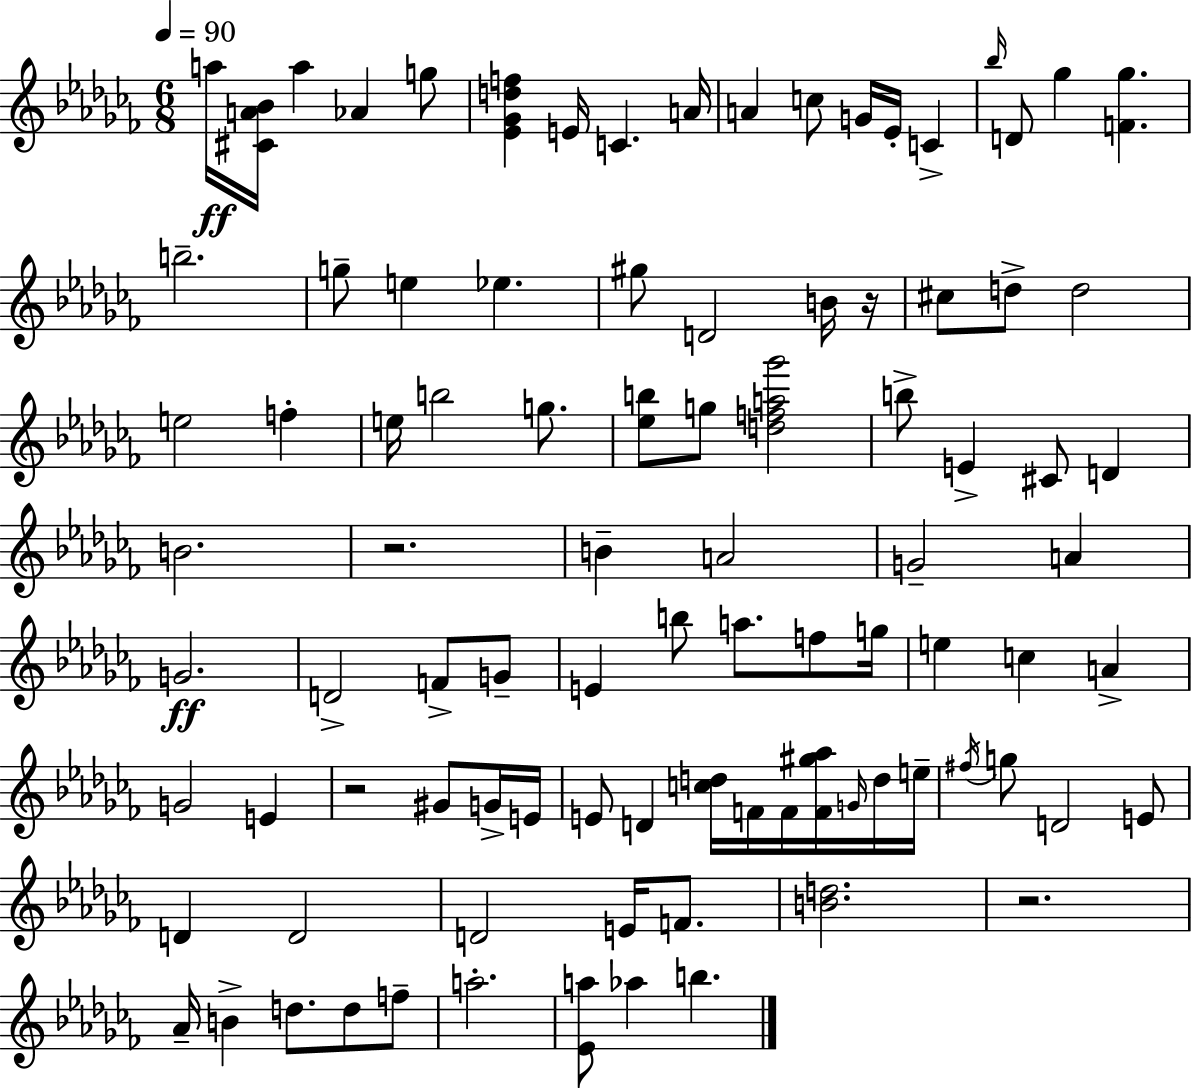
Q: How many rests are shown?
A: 4